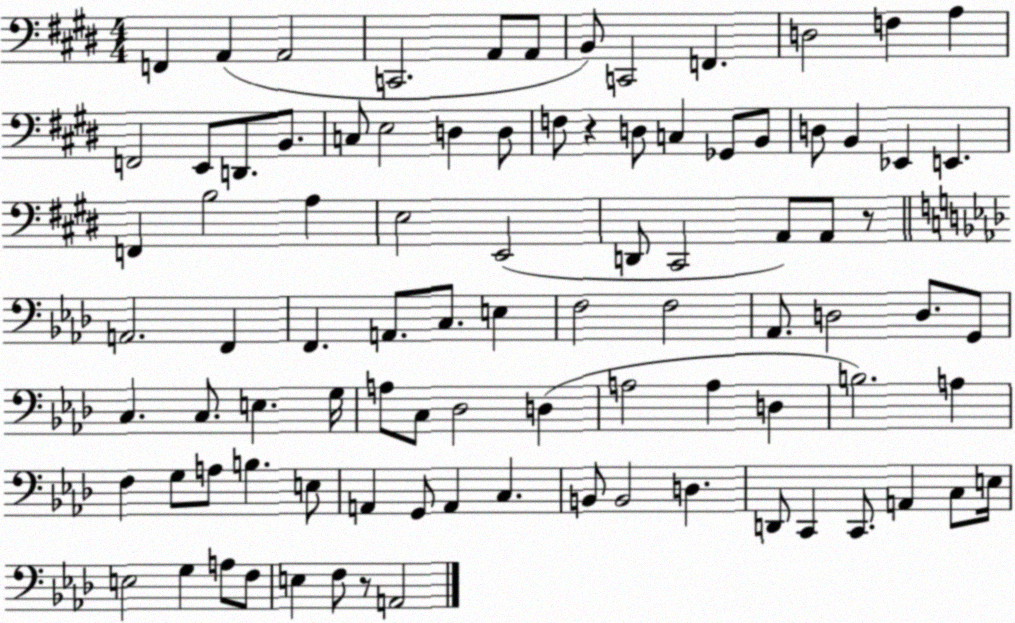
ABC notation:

X:1
T:
M:4/4
L:1/8
K:E clef=bass
=F,,2 (A,,2 A,,4 | =C,,6 A,, A,, | B,,) =C,,4 =F,,3 | =D,4 =F,2 A,2 |
=F,,4 E,, =D,,3/2 B,,3/2 | =C, E,4 =D,2 =D, | =F, z2 =D, =C,2 _G,, B,, | =D, B,,2 _E,,2 =E,,3 |
=F,,2 B,4 A,2 | E,4 (E,,4 | =D,, C,,4 A,,) A,, z ||
K:Ab clef=bass
=A,,6 F,,2 | F,,3 =A,,3/2 C,3/2 =E,2 | F,4 F,4 | A,,3/2 =D,4 =D,3/2 G,, |
C,3 C,3/2 =E,3 G,/2 | =A, C, D,4 (=D,2 | =A,4 =A,2 =D,2 | =B,6) =A,2 |
F,2 G, =A, =B,3 =E, | =A,,2 G,, =A,,2 C,3 | =B,, =B,,4 =D,3 | =D,, C,,2 C,,3/2 =A,,2 C, =E,/2 |
=E,4 G,2 =A, F, | =E,2 F, z =A,,4 |]